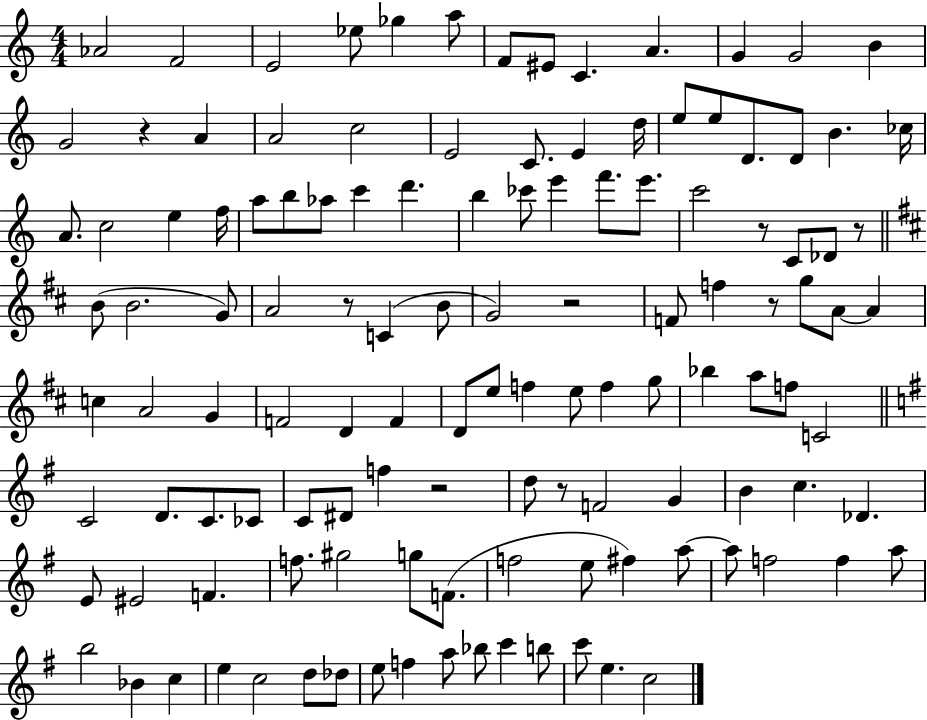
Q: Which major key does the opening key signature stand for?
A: C major